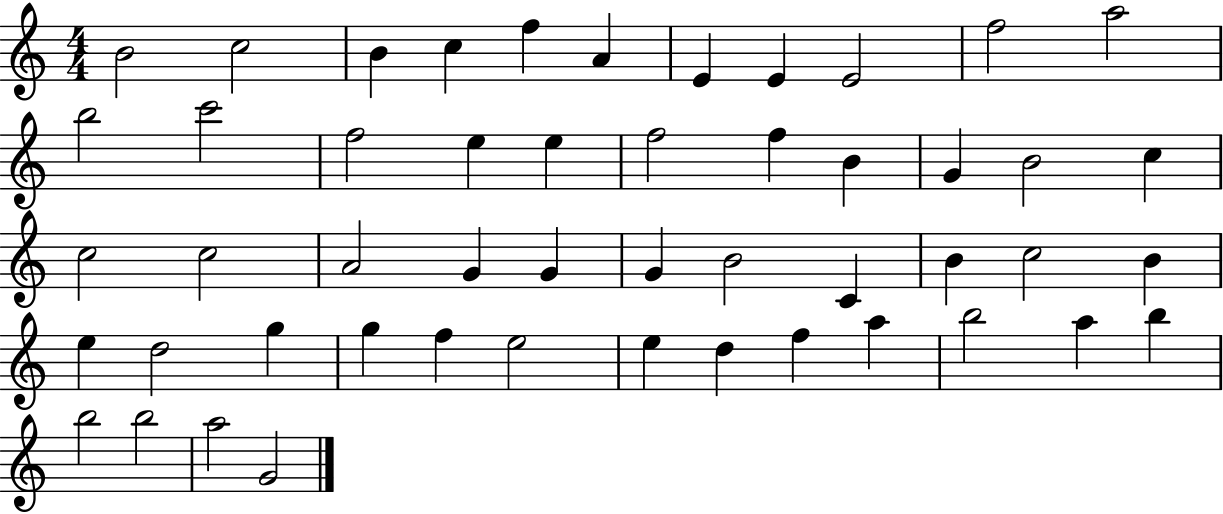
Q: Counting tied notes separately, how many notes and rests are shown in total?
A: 50